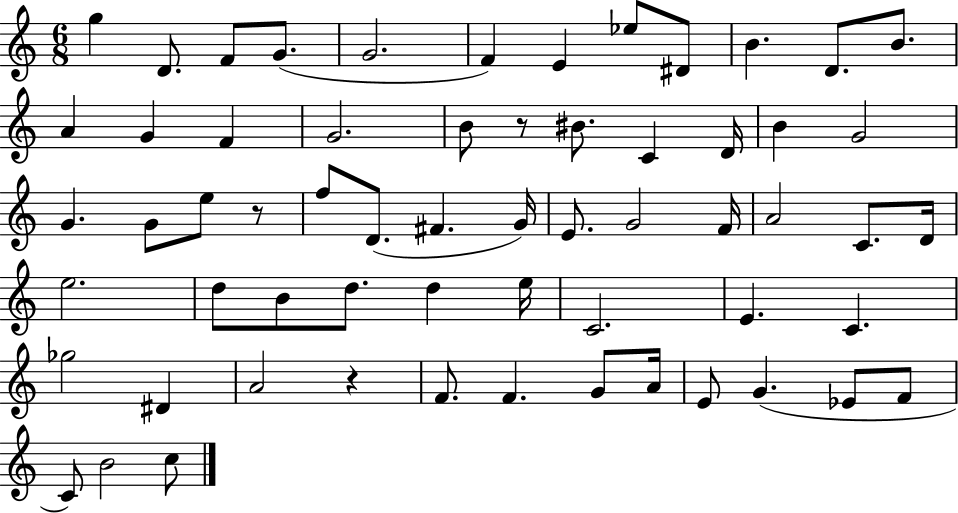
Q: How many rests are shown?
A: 3